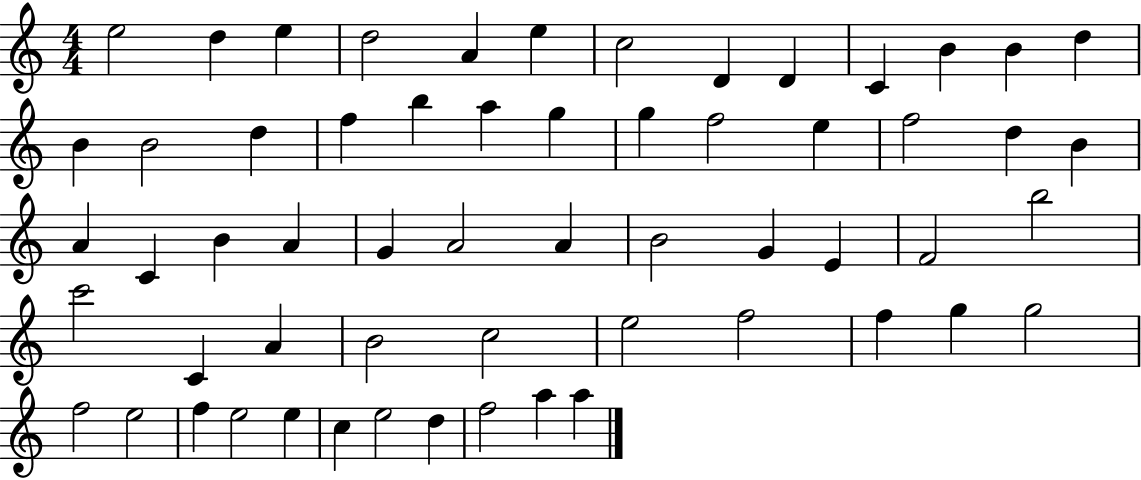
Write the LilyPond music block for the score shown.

{
  \clef treble
  \numericTimeSignature
  \time 4/4
  \key c \major
  e''2 d''4 e''4 | d''2 a'4 e''4 | c''2 d'4 d'4 | c'4 b'4 b'4 d''4 | \break b'4 b'2 d''4 | f''4 b''4 a''4 g''4 | g''4 f''2 e''4 | f''2 d''4 b'4 | \break a'4 c'4 b'4 a'4 | g'4 a'2 a'4 | b'2 g'4 e'4 | f'2 b''2 | \break c'''2 c'4 a'4 | b'2 c''2 | e''2 f''2 | f''4 g''4 g''2 | \break f''2 e''2 | f''4 e''2 e''4 | c''4 e''2 d''4 | f''2 a''4 a''4 | \break \bar "|."
}